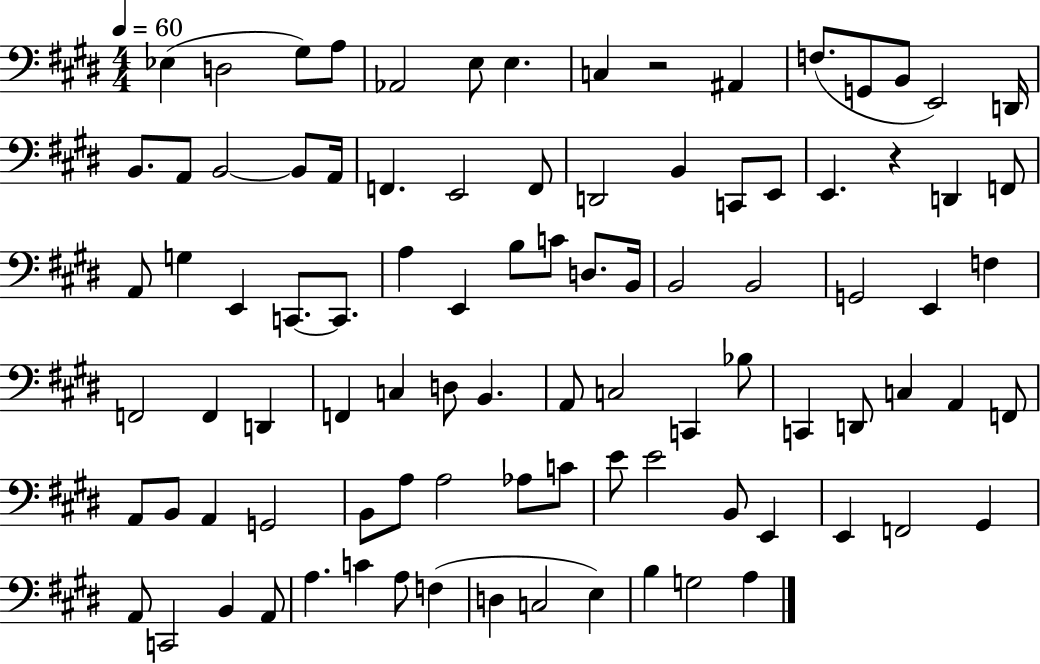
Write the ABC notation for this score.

X:1
T:
M:4/4
L:1/8
Q:1/4=60
K:E clef=bass
(_E,2 =D,4 G,) A, | _A,,4 E, E,3 | =C,2 z4 ^A,,2 | (=F,3/2 =G,, B,, E,,4) =D,,/2 |
B,,3/2 A,, B,,4- B,, A,,/2 | =F,,3 E,,4 =F,, | =D,,4 B,,2 =C,, E,, | E,,3 z2 =D,,2 =F,, |
A,, =G,2 E,,2 =C,,3/2- =C,,3/2 | A,2 E,,2 B, =C =D,3/2 B,,/2 | B,,4 B,,4 | =G,,4 E,,2 =F,2 |
=F,,4 =F,,2 =D,,2 | =F,,2 =C,2 =D, B,,3 | A,, =C,4 =C,,2 _B, | =C,,2 =D,, =C,2 A,,2 =F,, |
A,, B,, A,,2 =G,,4 | B,, A, A,4 _A, =C | E E4 B,, E,,2 | E,,2 =F,,4 G,,2 |
A,, =C,,4 B,,2 A,, | A,3 =C2 A, (=F,2 | =D,2 =C,4 E,2) | B,2 =G,4 A,2 |]